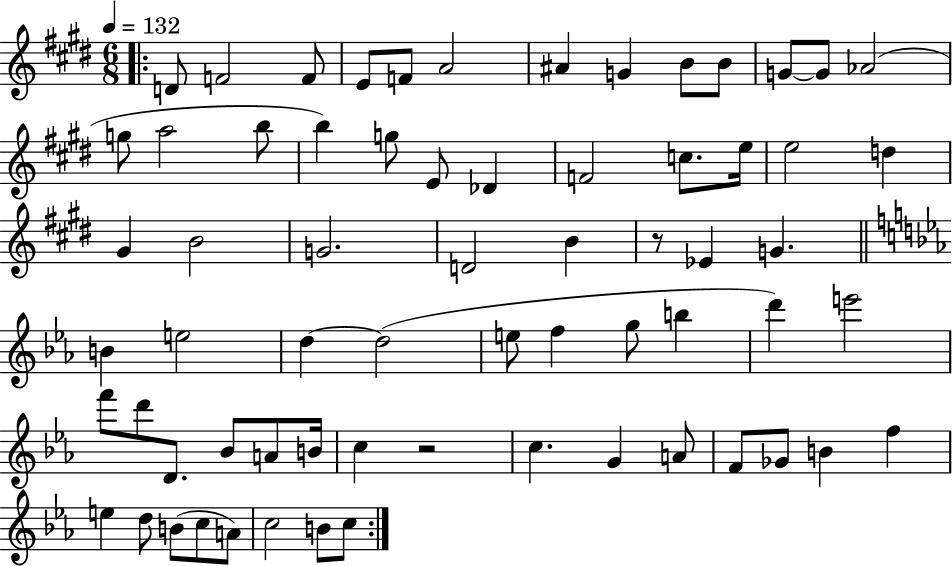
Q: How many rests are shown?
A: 2